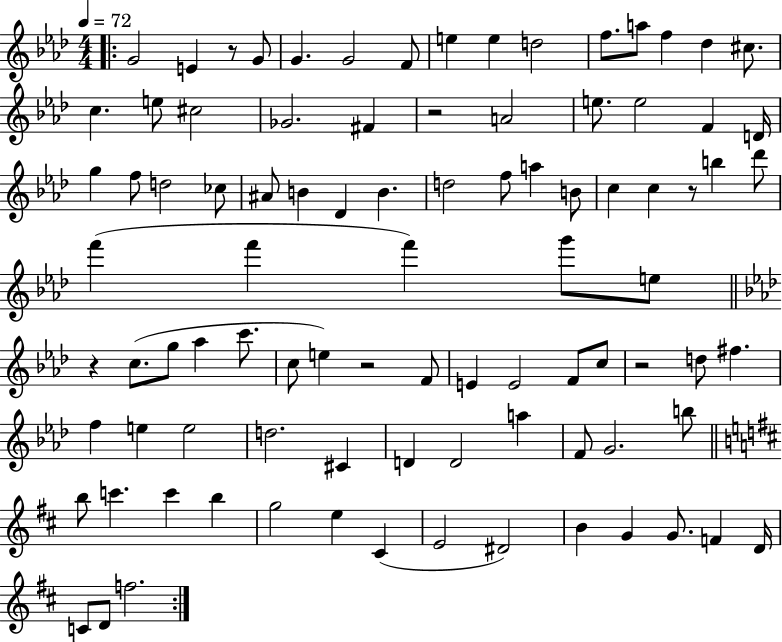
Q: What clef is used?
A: treble